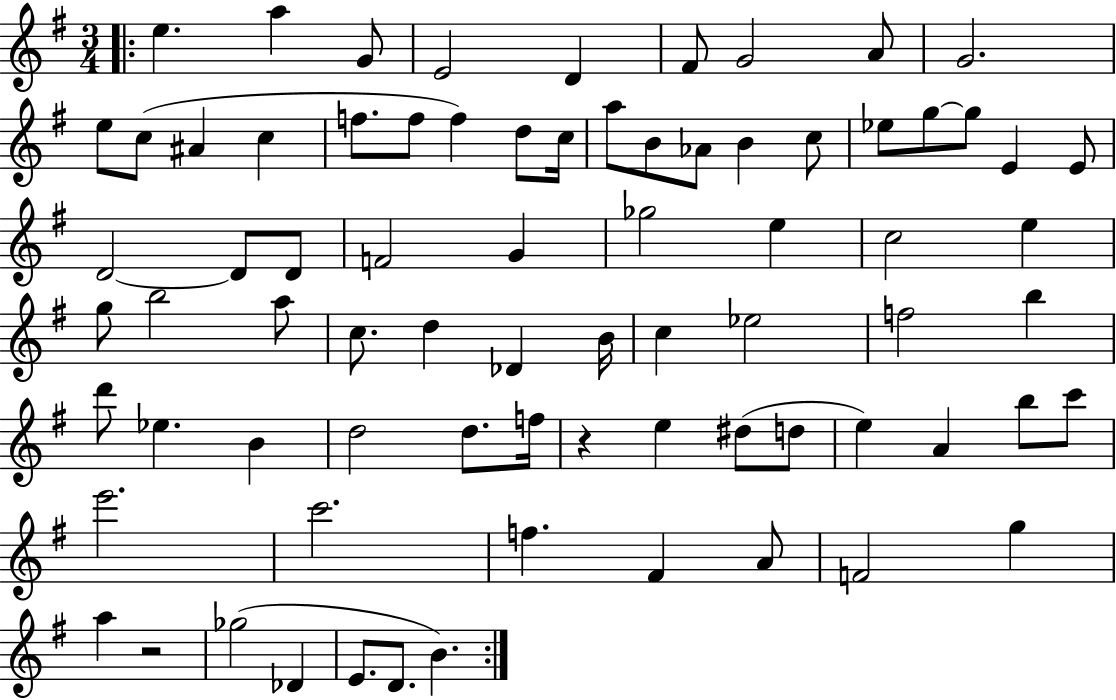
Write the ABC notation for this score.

X:1
T:
M:3/4
L:1/8
K:G
|: e3 a2 G | E4 D2 | F G4 A | G6 |
e (c ^A2 c2 | =f3/2 =f =f2) d c/2 | a B _A B2 c | _e g- g =E2 =E |
D4- D D | =F4 G2 | _g4 e2 | c4 e2 |
g b4 a | c3/2 d2 _D2 B/2 | c2 _e4 | =f4 b2 |
d' _e3 B2 | d4 d3/2 =f/2 | z2 e2 (^d =d | e2) A2 b c' |
e'6 | c'6 | =f3 ^F2 A | =F4 g2 |
a2 z4 | (_g4 _D2 | E3/2 D3/2 B3) :|